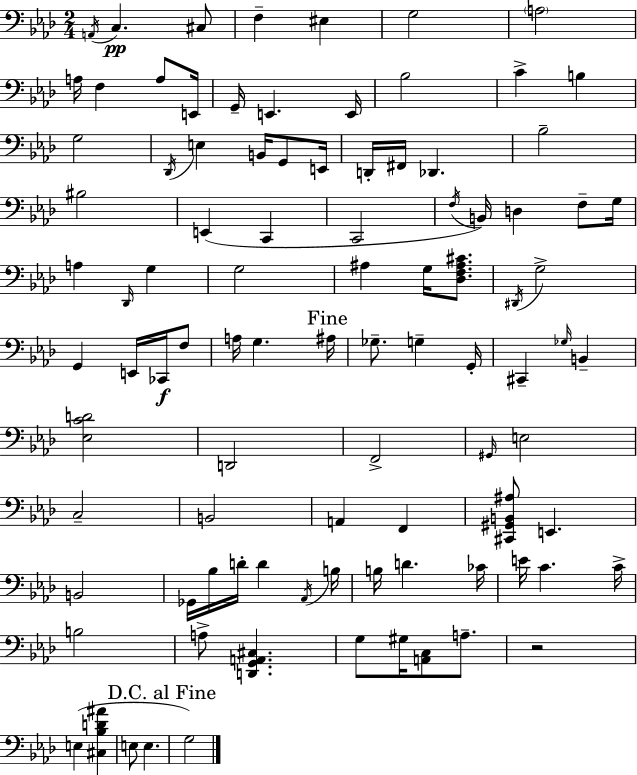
X:1
T:
M:2/4
L:1/8
K:Fm clef=bass
{/=A,,/2} !pp!C,3 ^C, | !tenuto!F,2 ^E,2 | G,4 | =A,4 |
=A,/2 F,2 =A, =E,,/2 | !tenuto!G,,/2 =E,,3 =E,,/2 | B,4 | !accent!C2 =B,2 |
G,4 | {/D,,/2} =E,2 =B,,/2 G,, =E,,/2 | .=D,,/2 ^F,,/2 _D,,3 | !tenuto!B,4 |
^B,4 | (=E,,2 C,,2 | C,,4 | {/F,/2} =B,,/2) =D,2 !tenuto!F, G,/2 |
=A,2 {D,,/2} G,2 | G,4 | ^A,2 G,/2 [D,F,^A,^C]3/2 | {/^D,,/2} !accent!G,4 |
G,,2 =E,,/2 !f!_C,,/2 F, | =A,/2 G,3 ^A,/2 "^Fine"| !tenuto!_G,3/2 !tenuto!=G,2 .=G,,/2 | !tenuto!^C,,2 {_G,/2} !tenuto!=B,,2 |
[E,C=D]4 | =D,,4 | !accent!F,,4 | {^G,,/2} =E,4 |
!tenuto!C,4 | =B,,4 | =A,,2 F,,2 | [^C,,^G,,=B,,^A,] =E,,3 |
=B,,4 | _G,,/2 B,/2 .=D/2 =D2 {/A,,/2} =B,/2 | =B,/2 =D3 _C/2 | =E/2 C3 !accent!C/2 |
=B,4 | !accent!=A, [=D,,G,,=A,,^C,]3 | G, ^G,/2 [=A,,C,] !tenuto!=A,3/2 | z4 |
(=E,2 [^C,B,=D^A]2 | =E, =E,3 | G,4) "^D.C. al Fine"|]